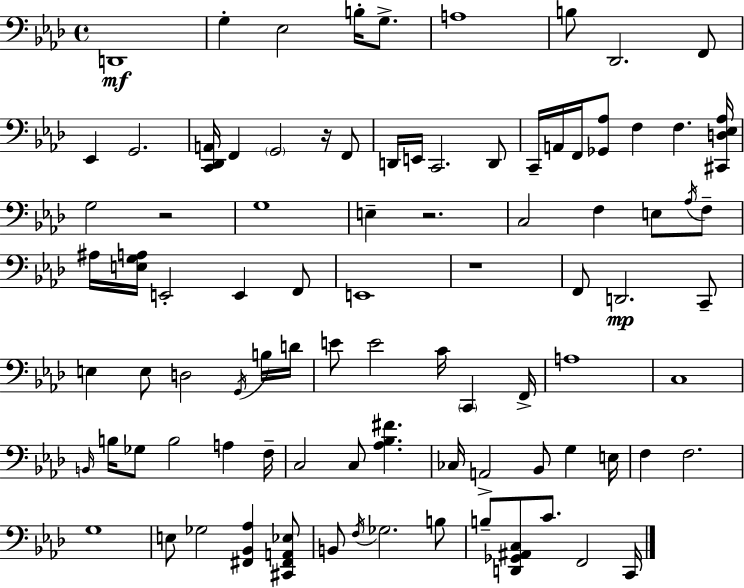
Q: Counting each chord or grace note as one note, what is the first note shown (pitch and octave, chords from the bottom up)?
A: D2